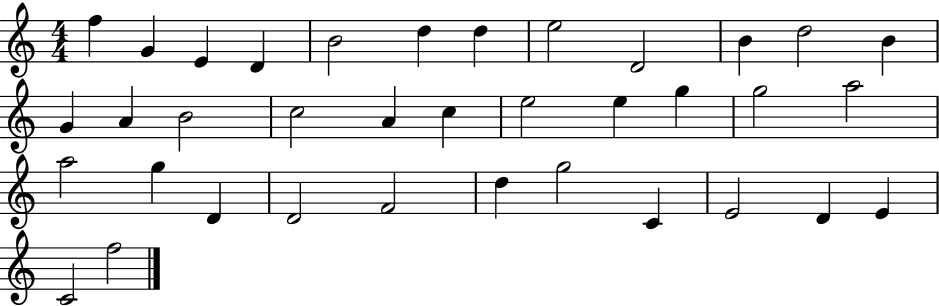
{
  \clef treble
  \numericTimeSignature
  \time 4/4
  \key c \major
  f''4 g'4 e'4 d'4 | b'2 d''4 d''4 | e''2 d'2 | b'4 d''2 b'4 | \break g'4 a'4 b'2 | c''2 a'4 c''4 | e''2 e''4 g''4 | g''2 a''2 | \break a''2 g''4 d'4 | d'2 f'2 | d''4 g''2 c'4 | e'2 d'4 e'4 | \break c'2 f''2 | \bar "|."
}